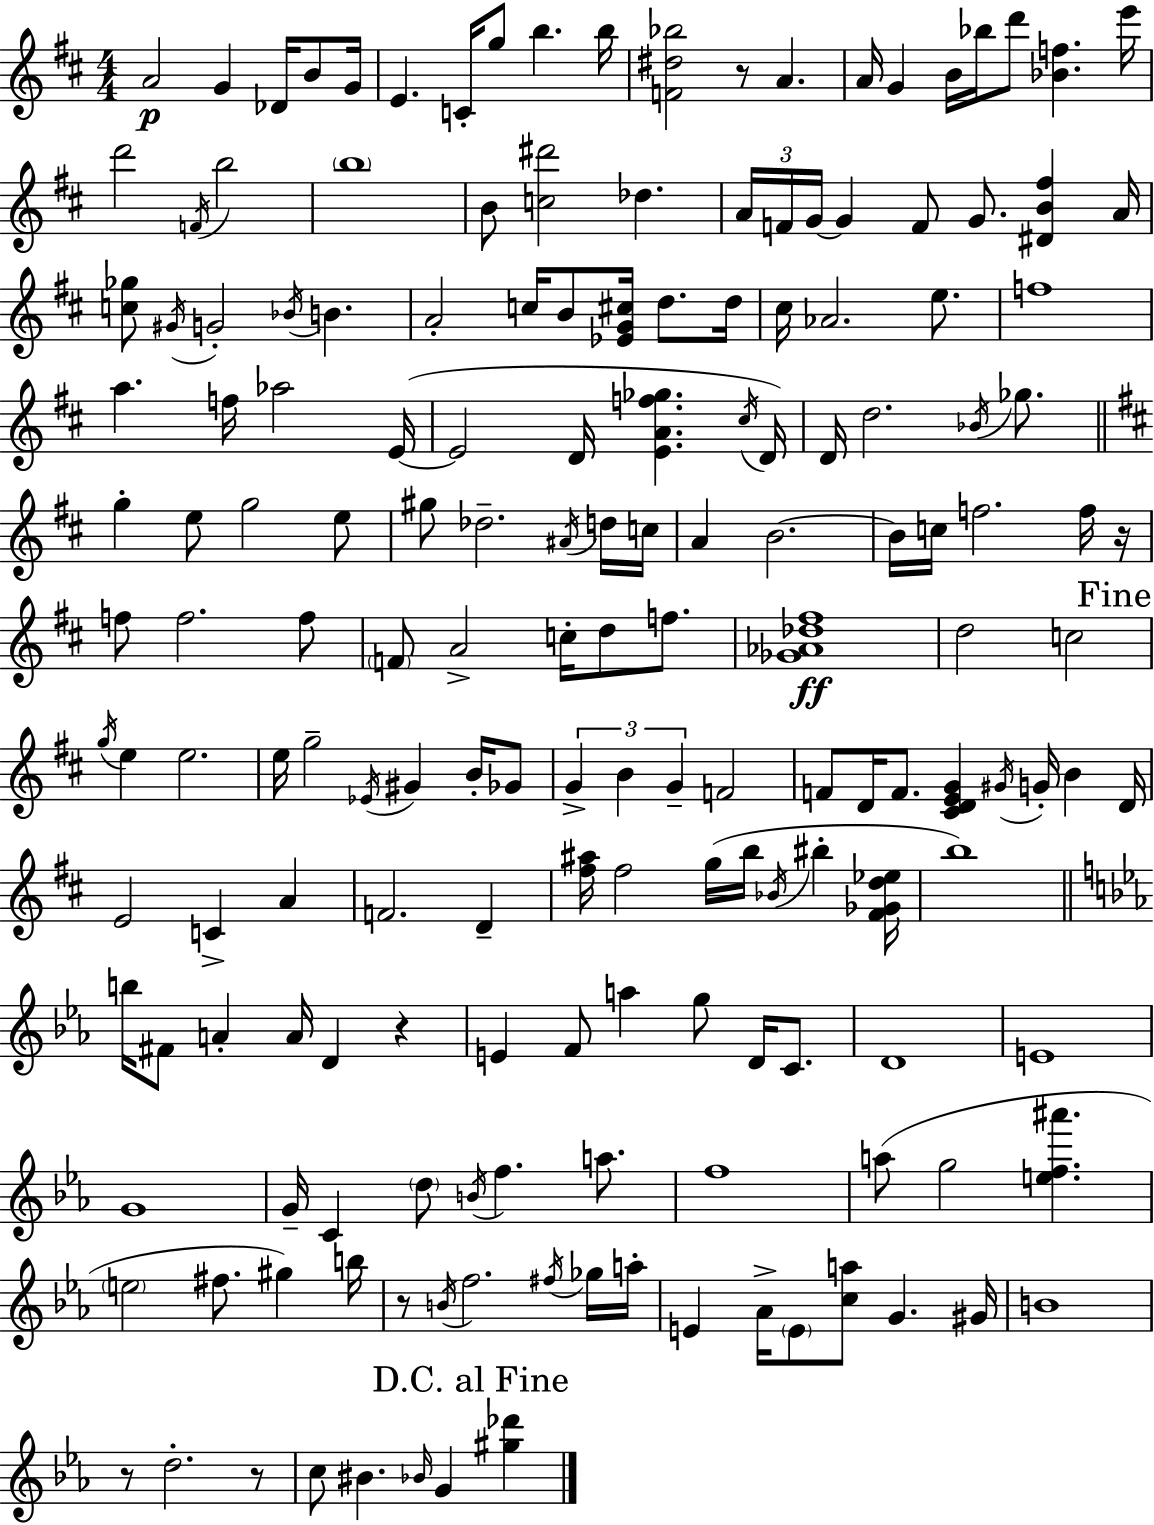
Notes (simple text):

A4/h G4/q Db4/s B4/e G4/s E4/q. C4/s G5/e B5/q. B5/s [F4,D#5,Bb5]/h R/e A4/q. A4/s G4/q B4/s Bb5/s D6/e [Bb4,F5]/q. E6/s D6/h {F4/s} B5/h B5/w B4/e [C5,D#6]/h Db5/q. 3(A4/s F4/s G4/s) G4/q F4/e G4/e. [D#4,B4,F#5]/q A4/s [C5,Gb5]/e {G#4/s} G4/h {Bb4/s} B4/q. A4/h C5/s B4/e [Eb4,G4,C#5]/s D5/e. D5/s C#5/s Ab4/h. E5/e. F5/w A5/q. F5/s Ab5/h E4/s E4/h D4/s [E4,A4,F5,Gb5]/q. {C#5/s} D4/s D4/s D5/h. {Bb4/s} Gb5/e. G5/q E5/e G5/h E5/e G#5/e Db5/h. {A#4/s} D5/s C5/s A4/q B4/h. B4/s C5/s F5/h. F5/s R/s F5/e F5/h. F5/e F4/e A4/h C5/s D5/e F5/e. [Gb4,Ab4,Db5,F#5]/w D5/h C5/h {G5/s} E5/q E5/h. E5/s G5/h {Eb4/s} G#4/q B4/s Gb4/e 3(G4/q B4/q G4/q) F4/h F4/e D4/s F4/e. [C#4,D4,E4,G4]/q {G#4/s} G4/s B4/q D4/s E4/h C4/q A4/q F4/h. D4/q [F#5,A#5]/s F#5/h G5/s B5/s {Bb4/s} B#5/q [F#4,Gb4,D5,Eb5]/s B5/w B5/s F#4/e A4/q A4/s D4/q R/q E4/q F4/e A5/q G5/e D4/s C4/e. D4/w E4/w G4/w G4/s C4/q D5/e {B4/s} F5/q. A5/e. F5/w A5/e G5/h [E5,F5,A#6]/q. E5/h F#5/e. G#5/q B5/s R/e {B4/s} F5/h. {F#5/s} Gb5/s A5/s E4/q Ab4/s E4/e [C5,A5]/e G4/q. G#4/s B4/w R/e D5/h. R/e C5/e B#4/q. {Bb4/s} G4/q [G#5,Db6]/q